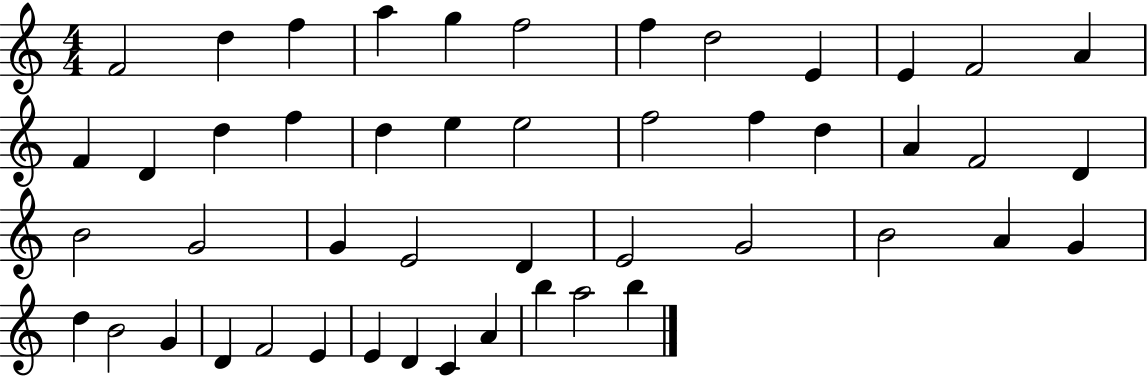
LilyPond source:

{
  \clef treble
  \numericTimeSignature
  \time 4/4
  \key c \major
  f'2 d''4 f''4 | a''4 g''4 f''2 | f''4 d''2 e'4 | e'4 f'2 a'4 | \break f'4 d'4 d''4 f''4 | d''4 e''4 e''2 | f''2 f''4 d''4 | a'4 f'2 d'4 | \break b'2 g'2 | g'4 e'2 d'4 | e'2 g'2 | b'2 a'4 g'4 | \break d''4 b'2 g'4 | d'4 f'2 e'4 | e'4 d'4 c'4 a'4 | b''4 a''2 b''4 | \break \bar "|."
}